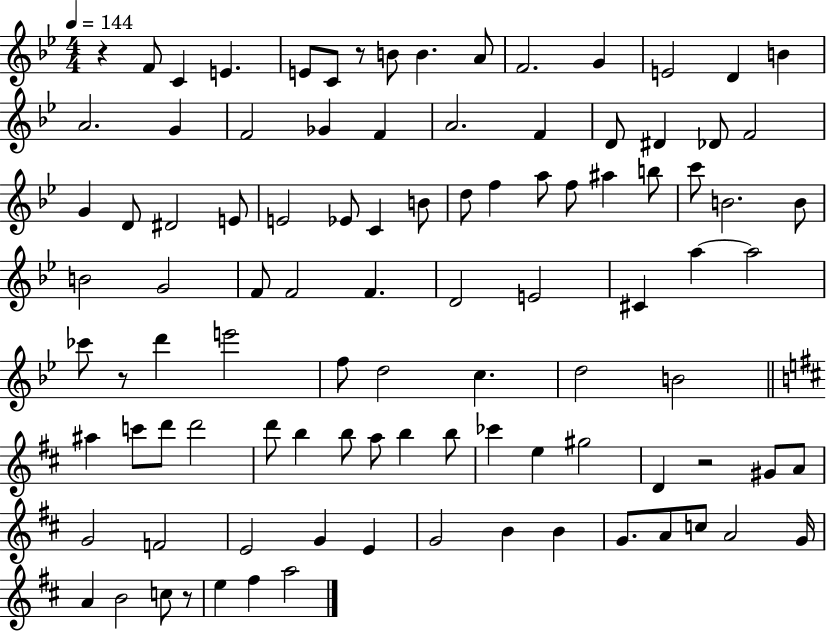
R/q F4/e C4/q E4/q. E4/e C4/e R/e B4/e B4/q. A4/e F4/h. G4/q E4/h D4/q B4/q A4/h. G4/q F4/h Gb4/q F4/q A4/h. F4/q D4/e D#4/q Db4/e F4/h G4/q D4/e D#4/h E4/e E4/h Eb4/e C4/q B4/e D5/e F5/q A5/e F5/e A#5/q B5/e C6/e B4/h. B4/e B4/h G4/h F4/e F4/h F4/q. D4/h E4/h C#4/q A5/q A5/h Cb6/e R/e D6/q E6/h F5/e D5/h C5/q. D5/h B4/h A#5/q C6/e D6/e D6/h D6/e B5/q B5/e A5/e B5/q B5/e Cb6/q E5/q G#5/h D4/q R/h G#4/e A4/e G4/h F4/h E4/h G4/q E4/q G4/h B4/q B4/q G4/e. A4/e C5/e A4/h G4/s A4/q B4/h C5/e R/e E5/q F#5/q A5/h